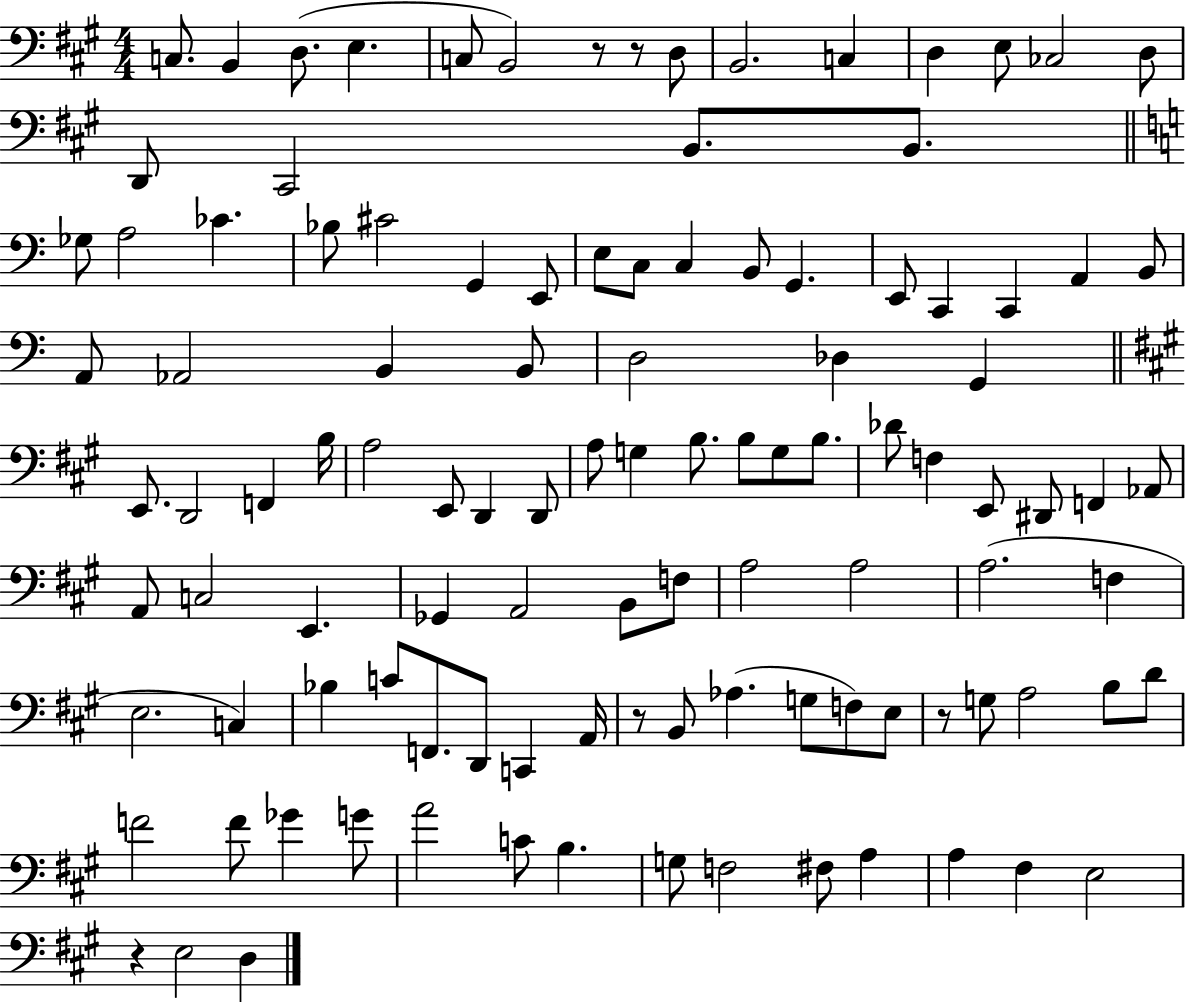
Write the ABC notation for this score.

X:1
T:
M:4/4
L:1/8
K:A clef=bass
=C,3/2 B,,2 (D,3/2 E,3 | =C, B,,4) z z D, | B,,6 =C,2 | D,2 E, _C,4 D, |
D,, C,,4 B,,3/2 B,,3/2 ||
K:C clef=bass
_G, A,4 _C3 | _B, ^C4 G,,2 E,, | E, C, C,2 B,, G,,3 | E,, C,,2 C,,2 A,,2 B,, |
A,, _A,,4 B,,2 B,, | D,4 _D,2 G,,2 ||
K:A clef=bass
E,,3/2 D,,4 =F,,2 B,/2 | A,4 E,, D,,2 D,, | A, =G,2 B,3/2 B, =G, B,3/2 | _D =F,2 E,, ^D,, =F,,2 _A,, |
A,, =C,4 E,,3 | _G,,2 A,,4 B,, =F, | A,4 A,4 | (A,6 =F,2 |
E,6 =C,2) | _B,2 =C =F,,3/2 D,, =C,,2 A,,/2 | z B,, (_A,3 =G, =F,) E, | z =G, A,4 B, D |
=F4 =F _G2 =G | A4 =C B,3 | =G, =F,4 ^F, A,2 | A,2 F,2 E,4 |
z2 E,4 D,2 |]